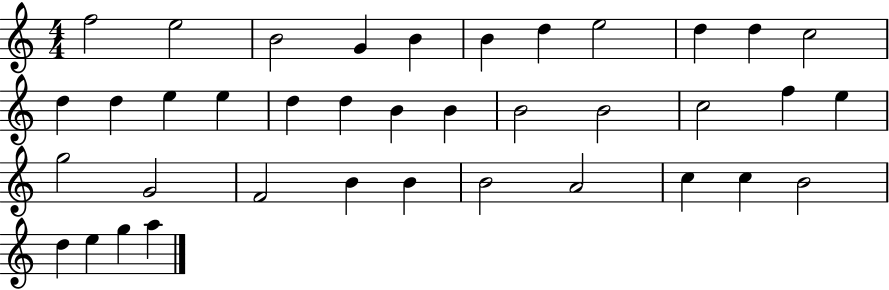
F5/h E5/h B4/h G4/q B4/q B4/q D5/q E5/h D5/q D5/q C5/h D5/q D5/q E5/q E5/q D5/q D5/q B4/q B4/q B4/h B4/h C5/h F5/q E5/q G5/h G4/h F4/h B4/q B4/q B4/h A4/h C5/q C5/q B4/h D5/q E5/q G5/q A5/q